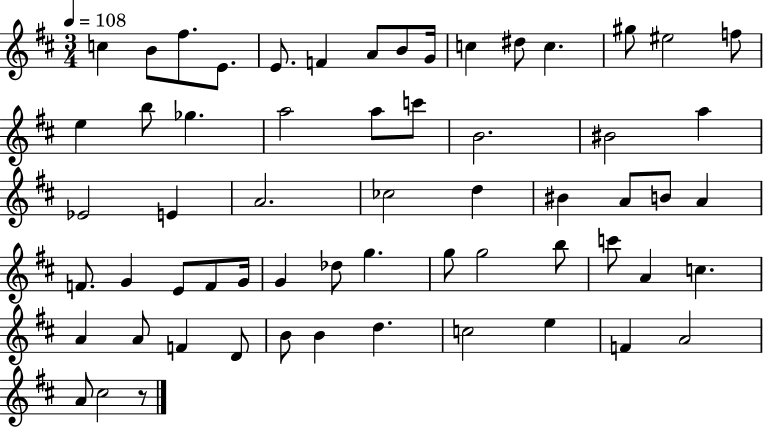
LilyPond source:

{
  \clef treble
  \numericTimeSignature
  \time 3/4
  \key d \major
  \tempo 4 = 108
  c''4 b'8 fis''8. e'8. | e'8. f'4 a'8 b'8 g'16 | c''4 dis''8 c''4. | gis''8 eis''2 f''8 | \break e''4 b''8 ges''4. | a''2 a''8 c'''8 | b'2. | bis'2 a''4 | \break ees'2 e'4 | a'2. | ces''2 d''4 | bis'4 a'8 b'8 a'4 | \break f'8. g'4 e'8 f'8 g'16 | g'4 des''8 g''4. | g''8 g''2 b''8 | c'''8 a'4 c''4. | \break a'4 a'8 f'4 d'8 | b'8 b'4 d''4. | c''2 e''4 | f'4 a'2 | \break a'8 cis''2 r8 | \bar "|."
}